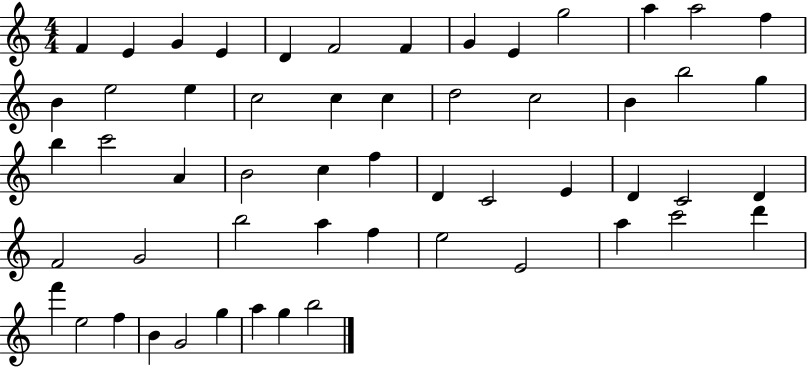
X:1
T:
M:4/4
L:1/8
K:C
F2 E2 G2 E2 | D2 F4 F2 | G2 E2 g4 | a2 a4 f2 |
B2 e4 e2 | c4 c2 c2 | d4 c4 | B2 b4 g2 |
b2 c'4 A2 | B4 c2 f2 | D2 C4 E2 | D2 C4 D2 |
F4 G4 | b4 a2 f2 | e4 E4 | a2 c'4 d'2 |
f'2 e4 f2 | B2 G4 g2 | a2 g2 b4 |]